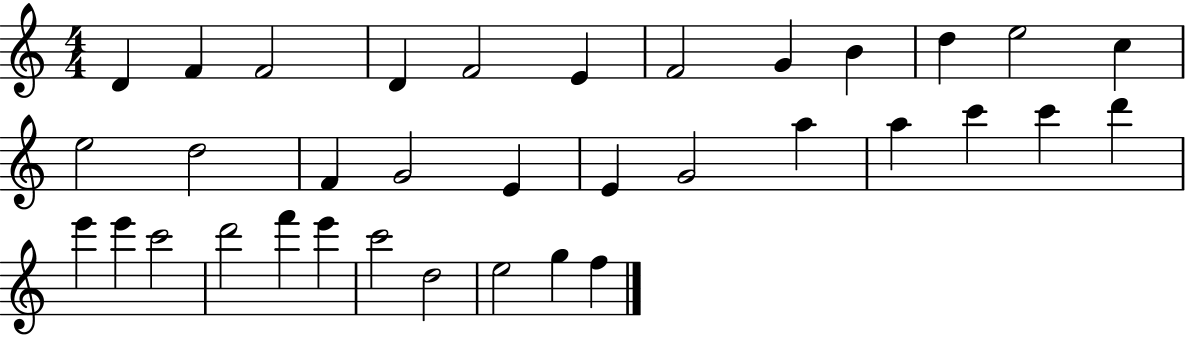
{
  \clef treble
  \numericTimeSignature
  \time 4/4
  \key c \major
  d'4 f'4 f'2 | d'4 f'2 e'4 | f'2 g'4 b'4 | d''4 e''2 c''4 | \break e''2 d''2 | f'4 g'2 e'4 | e'4 g'2 a''4 | a''4 c'''4 c'''4 d'''4 | \break e'''4 e'''4 c'''2 | d'''2 f'''4 e'''4 | c'''2 d''2 | e''2 g''4 f''4 | \break \bar "|."
}